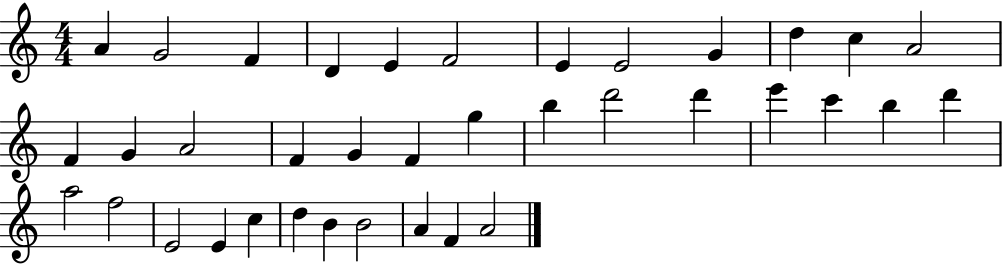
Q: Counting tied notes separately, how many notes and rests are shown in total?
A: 37